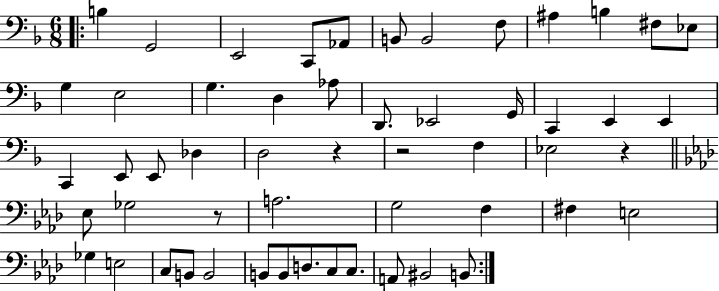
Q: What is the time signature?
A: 6/8